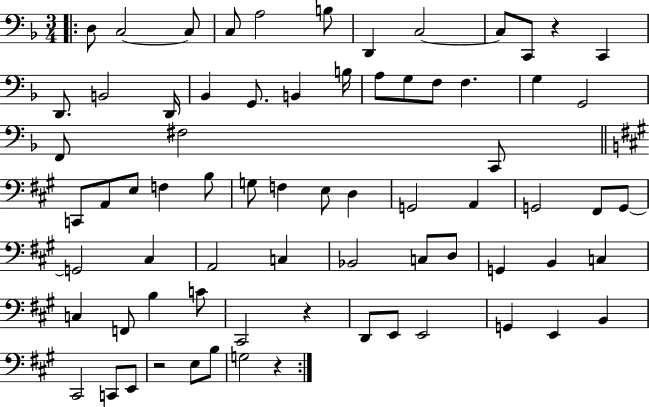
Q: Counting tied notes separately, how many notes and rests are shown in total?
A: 72